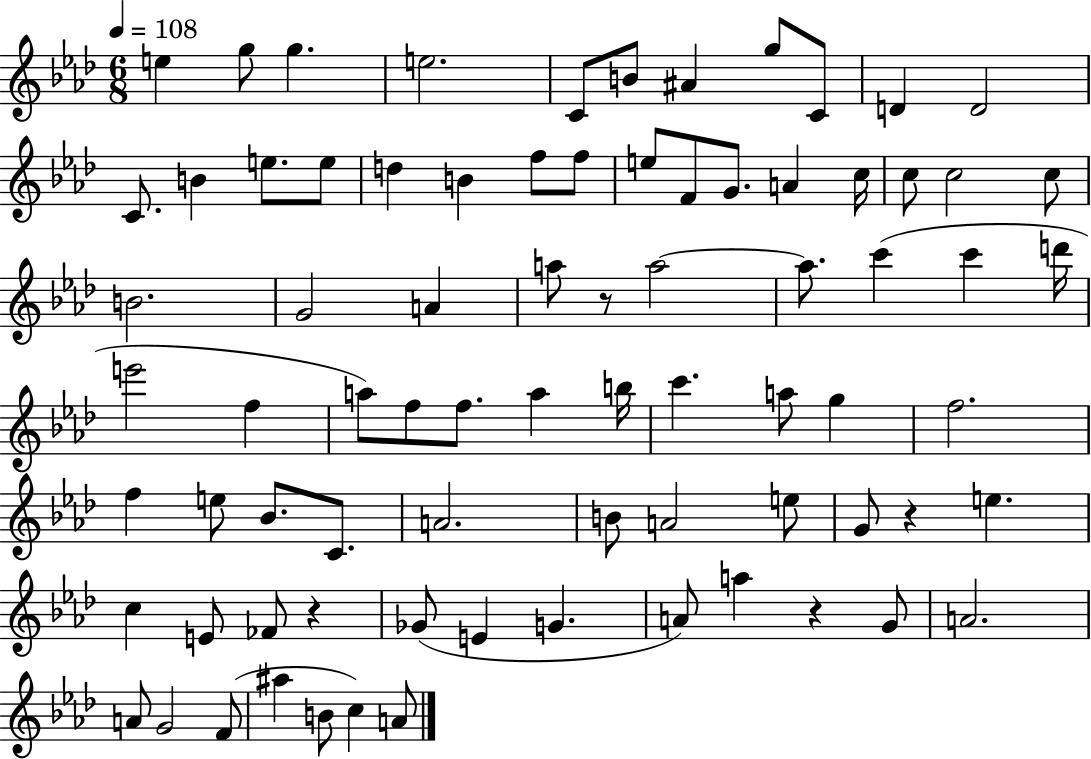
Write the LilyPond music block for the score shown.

{
  \clef treble
  \numericTimeSignature
  \time 6/8
  \key aes \major
  \tempo 4 = 108
  e''4 g''8 g''4. | e''2. | c'8 b'8 ais'4 g''8 c'8 | d'4 d'2 | \break c'8. b'4 e''8. e''8 | d''4 b'4 f''8 f''8 | e''8 f'8 g'8. a'4 c''16 | c''8 c''2 c''8 | \break b'2. | g'2 a'4 | a''8 r8 a''2~ | a''8. c'''4( c'''4 d'''16 | \break e'''2 f''4 | a''8) f''8 f''8. a''4 b''16 | c'''4. a''8 g''4 | f''2. | \break f''4 e''8 bes'8. c'8. | a'2. | b'8 a'2 e''8 | g'8 r4 e''4. | \break c''4 e'8 fes'8 r4 | ges'8( e'4 g'4. | a'8) a''4 r4 g'8 | a'2. | \break a'8 g'2 f'8( | ais''4 b'8 c''4) a'8 | \bar "|."
}